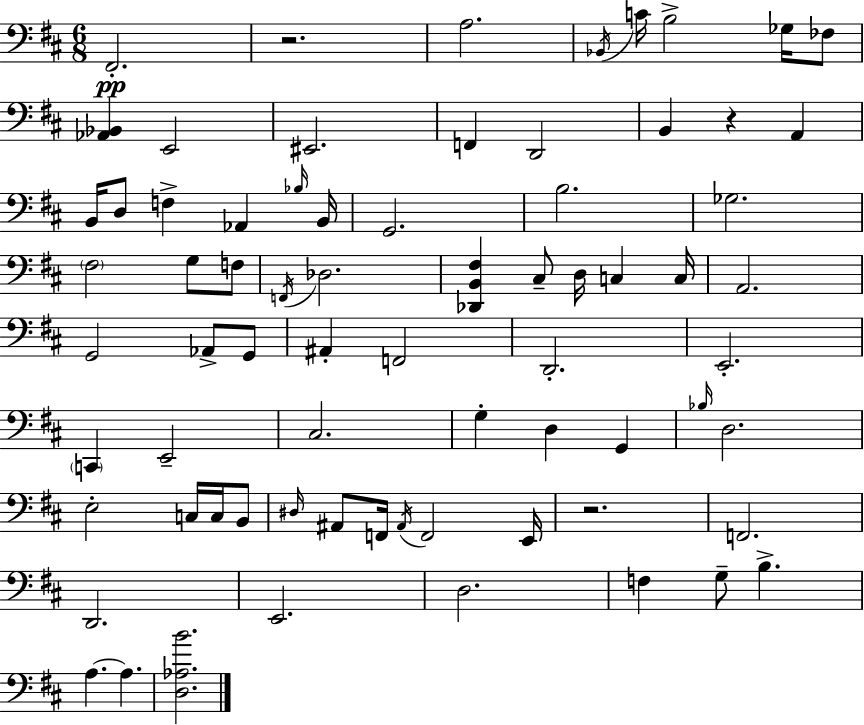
F#2/h. R/h. A3/h. {Bb2/s} C4/s B3/h Gb3/s Fb3/e [Ab2,Bb2]/q E2/h E#2/h. F2/q D2/h B2/q R/q A2/q B2/s D3/e F3/q Ab2/q {Bb3/s} B2/s G2/h. B3/h. Gb3/h. F#3/h G3/e F3/e {F2/s} Db3/h. [Db2,B2,F#3]/q C#3/e D3/s C3/q C3/s A2/h. G2/h Ab2/e G2/e A#2/q F2/h D2/h. E2/h. C2/q E2/h C#3/h. G3/q D3/q G2/q {Bb3/s} D3/h. E3/h C3/s C3/s B2/e {D#3/s} A#2/e F2/s {A#2/s} F2/h E2/s R/h. F2/h. D2/h. E2/h. D3/h. F3/q G3/e B3/q. A3/q. A3/q. [D3,Ab3,B4]/h.